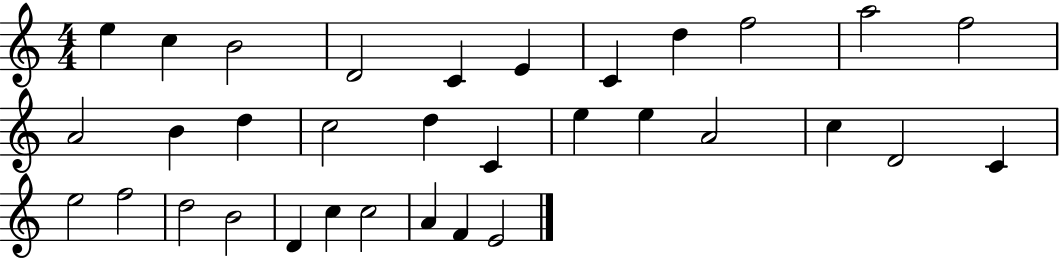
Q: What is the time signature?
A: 4/4